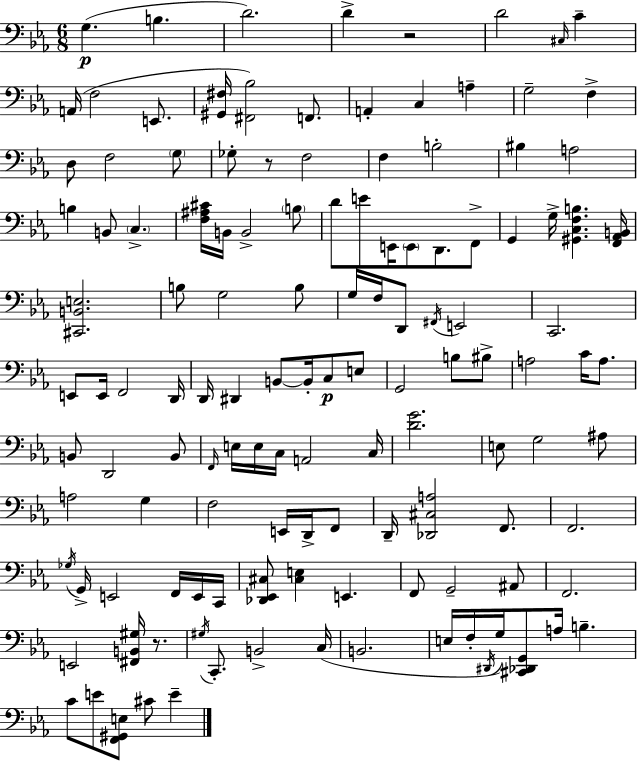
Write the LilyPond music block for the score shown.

{
  \clef bass
  \numericTimeSignature
  \time 6/8
  \key c \minor
  g4.(\p b4. | d'2.) | d'4-> r2 | d'2 \grace { cis16 } c'4-- | \break a,16( f2 e,8. | <gis, fis>16 <fis, bes>2) f,8. | a,4-. c4 a4-- | g2-- f4-> | \break d8 f2 \parenthesize g8 | ges8-. r8 f2 | f4 b2-. | bis4 a2 | \break b4 b,8 \parenthesize c4.-> | <f ais cis'>16 b,16 b,2-> \parenthesize b8 | d'8 e'8 e,16 \parenthesize e,8 d,8. f,8-> | g,4 g16-> <gis, c f b>4. <f, aes, b,>16 | \break <cis, b, e>2. | b8 g2 b8 | g16 f16 d,8 \acciaccatura { fis,16 } e,2 | c,2. | \break e,8 e,16 f,2 d,16 | d,16 dis,4 b,8~ b,16-. c8\p e8 | g,2 b8 bis8-> | a2 c'16 a8. | \break b,8 d,2 b,8 | \grace { f,16 } e16 e16 c16 a,2 c16 | <d' g'>2. | e8 g2 ais8 | \break a2 g4 | f2 e,16 d,16-> f,8 | d,16-- <des, cis a>2 f,8. | f,2. | \break \acciaccatura { ges16 } g,16-> e,2 f,16 e,16 c,16 | <des, ees, cis>8 <cis e>4 e,4. | f,8 g,2-- ais,8 | f,2. | \break e,2 <fis, b, gis>16 r8. | \acciaccatura { gis16 } c,8.-. b,2-> c16( | b,2. | e16 f16-. \acciaccatura { dis,16 }) g16 <cis, des, g,>8 a16 b4.-- | \break c'8 e'8 <f, gis, e>8 cis'8 e'4-- | \bar "|."
}